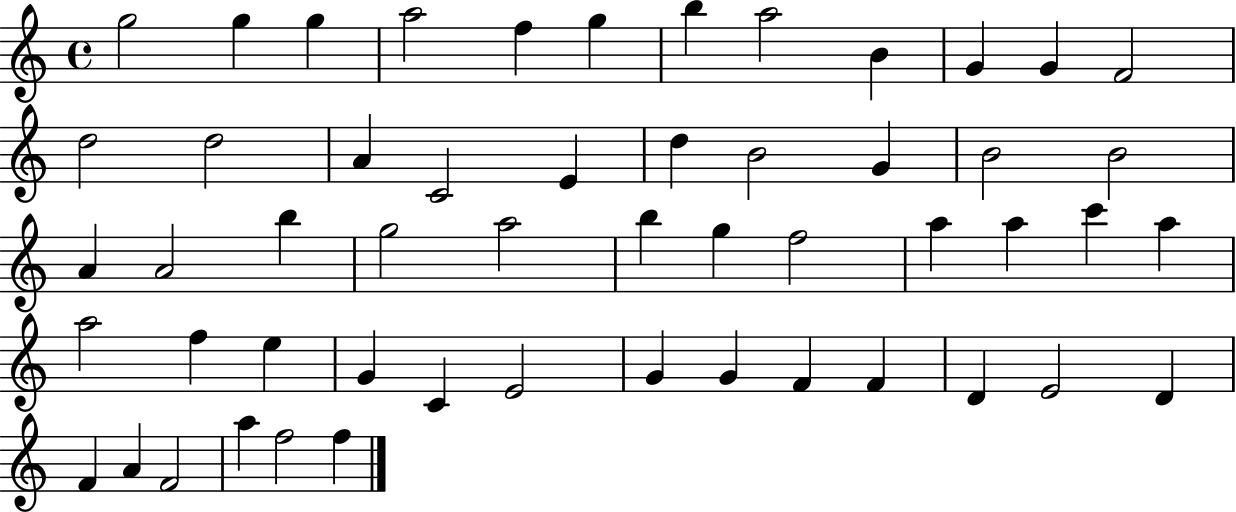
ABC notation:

X:1
T:
M:C
L:1/8
K:C
g4 g2 g2 | a4 f2 g2 | b2 a4 B2 | G2 G2 F4 |
d4 d4 | A2 C4 E2 | d2 B4 G2 | B4 B4 |
A2 A4 b2 | g4 a4 | b2 g2 f4 | a2 a2 c'2 a2 |
a4 f2 e2 | G2 C2 E4 | G2 G2 F2 F2 | D2 E4 D2 |
F2 A2 F4 | a2 f4 f2 |]